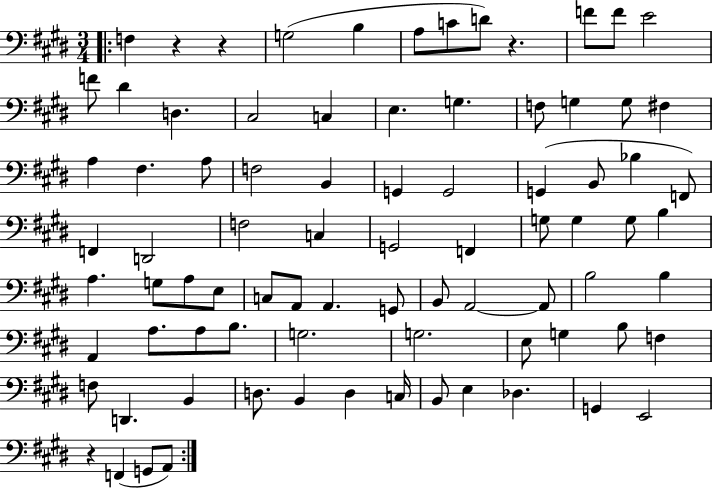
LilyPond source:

{
  \clef bass
  \numericTimeSignature
  \time 3/4
  \key e \major
  \repeat volta 2 { \bar ".|:" f4 r4 r4 | g2( b4 | a8 c'8 d'8) r4. | f'8 f'8 e'2 | \break f'8 dis'4 d4. | cis2 c4 | e4. g4. | f8 g4 g8 fis4 | \break a4 fis4. a8 | f2 b,4 | g,4 g,2 | g,4( b,8 bes4 f,8) | \break f,4 d,2 | f2 c4 | g,2 f,4 | g8 g4 g8 b4 | \break a4. g8 a8 e8 | c8 a,8 a,4. g,8 | b,8 a,2~ a,8 | b2 b4 | \break a,4 a8. a8 b8. | g2. | g2. | e8 g4 b8 f4 | \break f8 d,4. b,4 | d8. b,4 d4 c16 | b,8 e4 des4. | g,4 e,2 | \break r4 f,4( g,8 a,8) | }
}